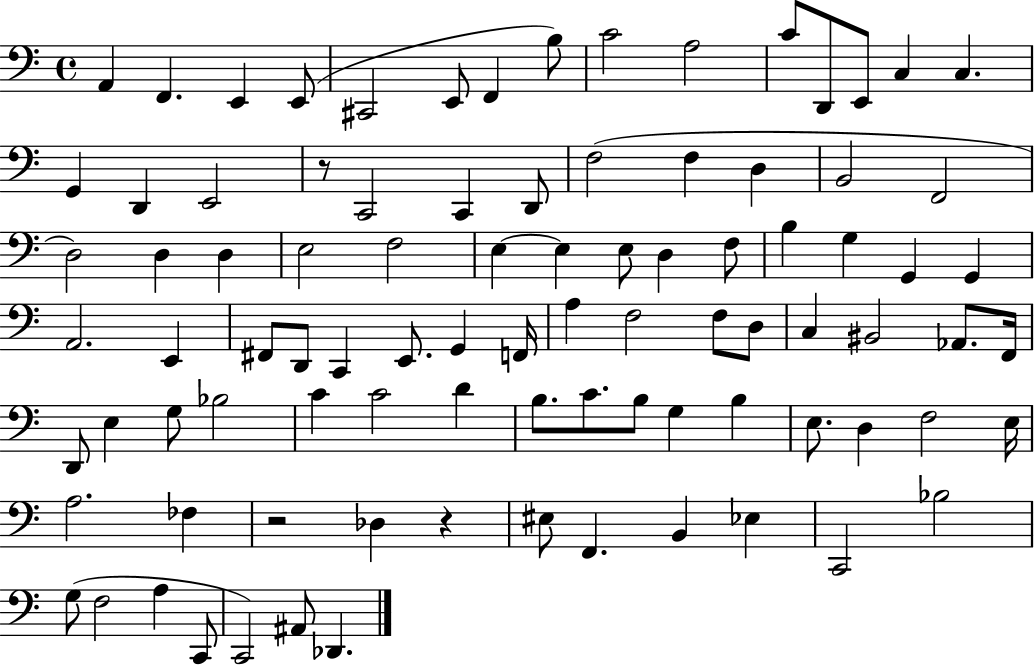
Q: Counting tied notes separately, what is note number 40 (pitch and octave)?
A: G2